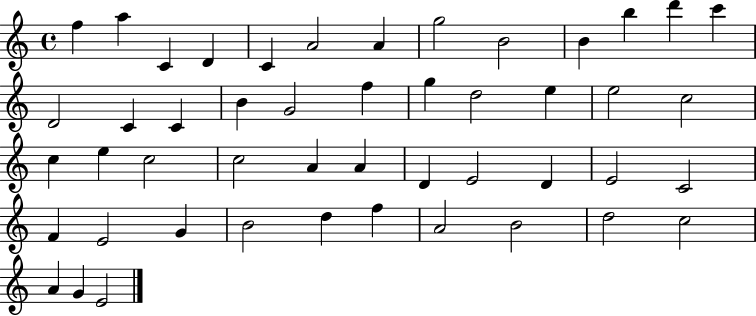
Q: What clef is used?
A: treble